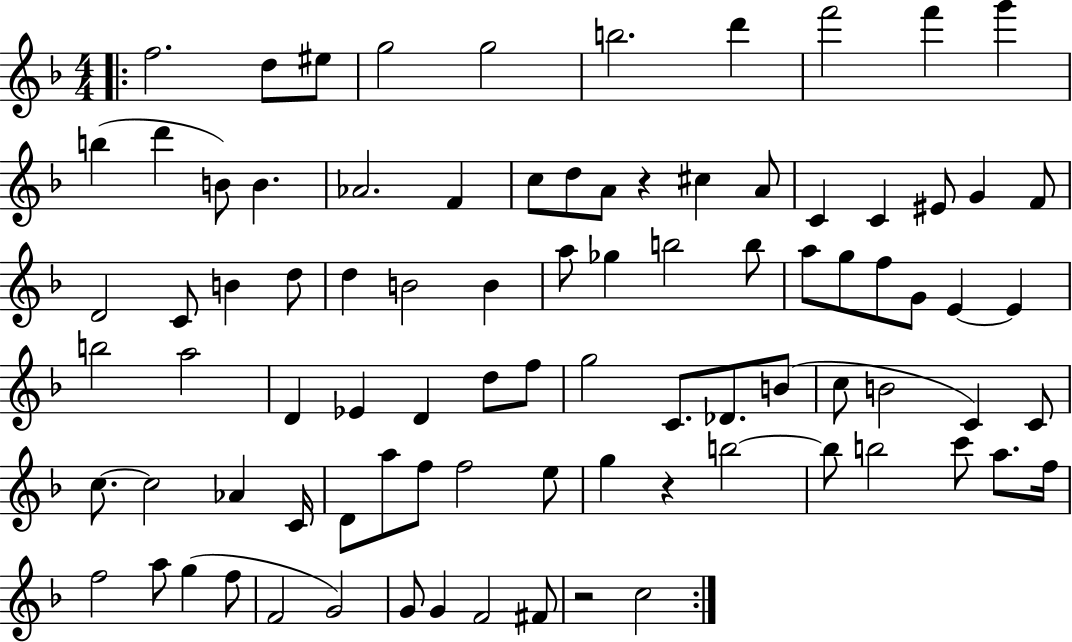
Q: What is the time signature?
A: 4/4